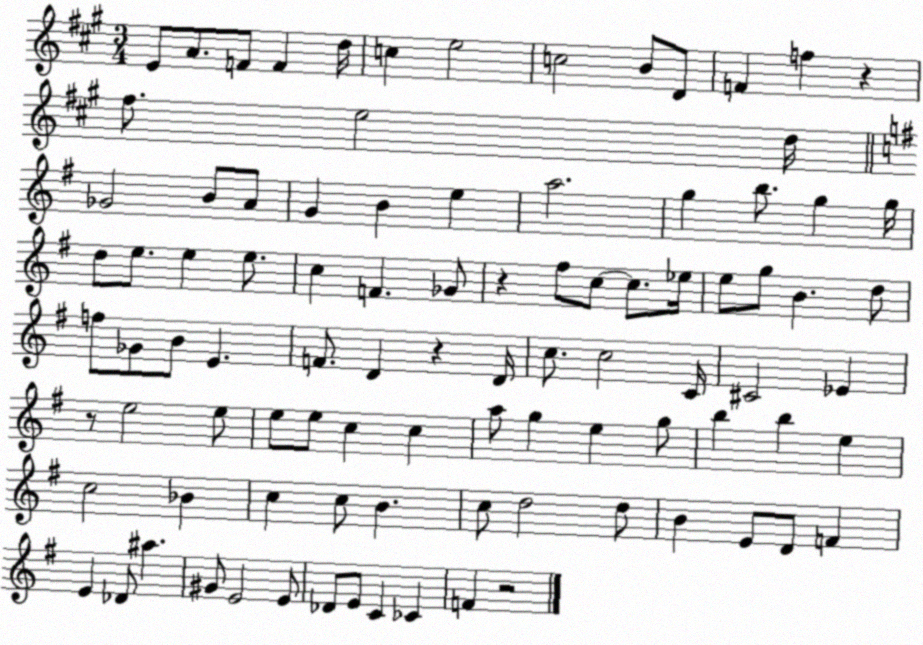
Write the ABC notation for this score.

X:1
T:
M:3/4
L:1/8
K:A
E A3/2 =F =F2 d/2 | =c2 e4 | =c4 B D | =F2 =f2 z2 |
f3/2 e4 d/2 ||
K:Em
_G4 B A | G2 B2 e2 | a6 | g2 b3/2 g2 g/2 |
d e3/2 e2 e3/2 | c2 =F3 _G | z2 f c- c3/2 _e/2 | e g B3 d |
=f _G B E3 | =F3/2 D2 z2 D/2 | c3/2 c4 C/2 | ^C4 _E2 |
z e4 e | e e c2 c2 | a g2 e2 g | b2 b2 e2 |
c4 _B2 | c2 c B3 | c d4 d | B2 E D =F2 |
E2 _D ^a3 | ^G E4 E | _D E C2 _C2 | =F2 z4 |]